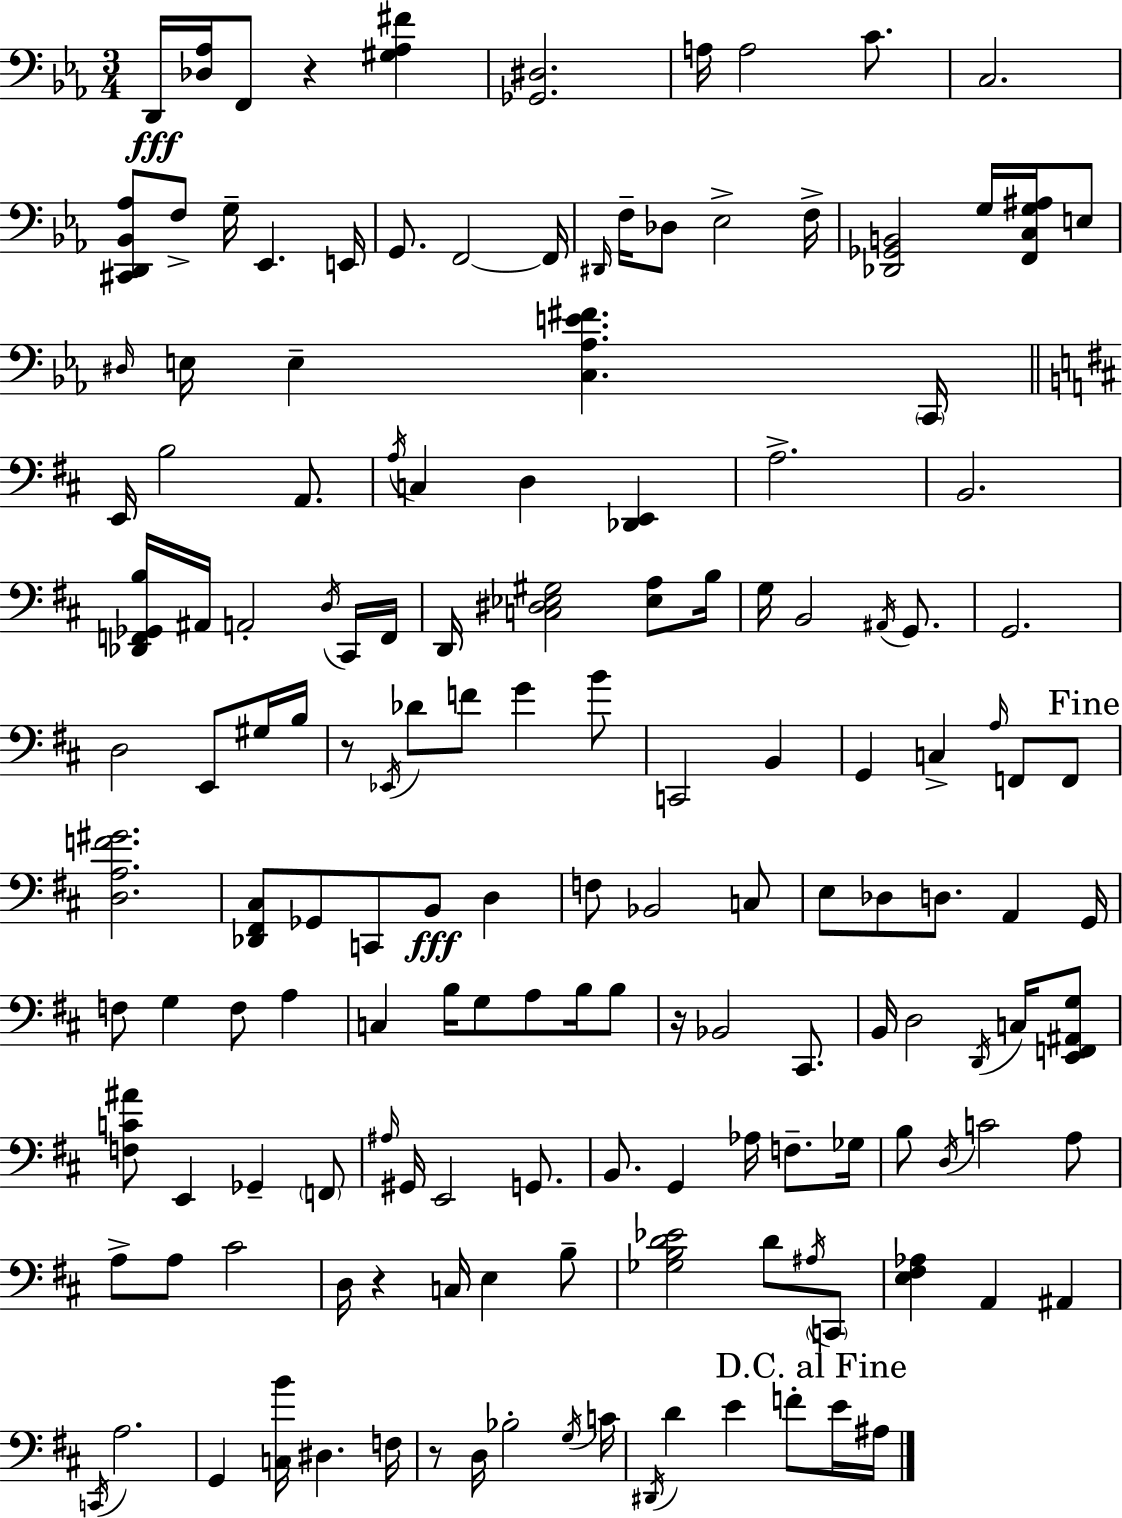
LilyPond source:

{
  \clef bass
  \numericTimeSignature
  \time 3/4
  \key ees \major
  d,16\fff <des aes>16 f,8 r4 <gis aes fis'>4 | <ges, dis>2. | a16 a2 c'8. | c2. | \break <cis, d, bes, aes>8 f8-> g16-- ees,4. e,16 | g,8. f,2~ f,16 | \grace { dis,16 } f16-- des8 ees2-> f16-> | <des, ges, b,>2 g16 <f, c g ais>16 e8 | \break \grace { dis16 } e16 e4-- <c aes e' fis'>4. \parenthesize c,16 | \bar "||" \break \key d \major e,16 b2 a,8. | \acciaccatura { a16 } c4 d4 <des, e,>4 | a2.-> | b,2. | \break <des, f, ges, b>16 ais,16 a,2-. \acciaccatura { d16 } cis,16 f,16 | d,16 <c dis ees gis>2 <ees a>8 b16 | g16 b,2 \acciaccatura { ais,16 } g,8. | g,2. | \break d2 e,8 gis16 b16 | r8 \acciaccatura { ees,16 } des'8 f'8 g'4 b'8 | c,2 b,4 | g,4 c4-> \grace { a16 } f,8 f,8 | \break \once \override Score.RehearsalMark.break-visibility = #begin-of-line-invisible \once \override Score.RehearsalMark.self-alignment-X = #RIGHT \mark "Fine" <d a f' gis'>2. | <des, fis, cis>8 ges,8 c,8 b,8\fff d4 | f8 bes,2 c8 | e8 des8 d8. a,4 g,16 | \break f8 g4 f8 a4 | c4 b16 g8 a8 b16 b8 | r16 bes,2 cis,8. | b,16 d2 \acciaccatura { d,16 } c16 <e, f, ais, g>8 | \break <f c' ais'>8 e,4 ges,4-- \parenthesize f,8 | \grace { ais16 } gis,16 e,2 g,8. | b,8. g,4 aes16 f8.-- ges16 | b8 \acciaccatura { d16 } c'2 a8 | \break a8-> a8 cis'2 | d16 r4 c16 e4 b8-- | <ges b d' ees'>2 d'8 \acciaccatura { ais16 } \parenthesize c,8 | <e fis aes>4 a,4 ais,4 | \break \acciaccatura { c,16 } a2. | g,4 <c b'>16 dis4. f16 | r8 d16 bes2-. \acciaccatura { g16 } c'16 | \acciaccatura { dis,16 } d'4 e'4 f'8-. e'16 ais16 | \break \once \override Score.RehearsalMark.break-visibility = #begin-of-line-invisible \once \override Score.RehearsalMark.self-alignment-X = #RIGHT \mark "D.C. al Fine" \bar "|."
}